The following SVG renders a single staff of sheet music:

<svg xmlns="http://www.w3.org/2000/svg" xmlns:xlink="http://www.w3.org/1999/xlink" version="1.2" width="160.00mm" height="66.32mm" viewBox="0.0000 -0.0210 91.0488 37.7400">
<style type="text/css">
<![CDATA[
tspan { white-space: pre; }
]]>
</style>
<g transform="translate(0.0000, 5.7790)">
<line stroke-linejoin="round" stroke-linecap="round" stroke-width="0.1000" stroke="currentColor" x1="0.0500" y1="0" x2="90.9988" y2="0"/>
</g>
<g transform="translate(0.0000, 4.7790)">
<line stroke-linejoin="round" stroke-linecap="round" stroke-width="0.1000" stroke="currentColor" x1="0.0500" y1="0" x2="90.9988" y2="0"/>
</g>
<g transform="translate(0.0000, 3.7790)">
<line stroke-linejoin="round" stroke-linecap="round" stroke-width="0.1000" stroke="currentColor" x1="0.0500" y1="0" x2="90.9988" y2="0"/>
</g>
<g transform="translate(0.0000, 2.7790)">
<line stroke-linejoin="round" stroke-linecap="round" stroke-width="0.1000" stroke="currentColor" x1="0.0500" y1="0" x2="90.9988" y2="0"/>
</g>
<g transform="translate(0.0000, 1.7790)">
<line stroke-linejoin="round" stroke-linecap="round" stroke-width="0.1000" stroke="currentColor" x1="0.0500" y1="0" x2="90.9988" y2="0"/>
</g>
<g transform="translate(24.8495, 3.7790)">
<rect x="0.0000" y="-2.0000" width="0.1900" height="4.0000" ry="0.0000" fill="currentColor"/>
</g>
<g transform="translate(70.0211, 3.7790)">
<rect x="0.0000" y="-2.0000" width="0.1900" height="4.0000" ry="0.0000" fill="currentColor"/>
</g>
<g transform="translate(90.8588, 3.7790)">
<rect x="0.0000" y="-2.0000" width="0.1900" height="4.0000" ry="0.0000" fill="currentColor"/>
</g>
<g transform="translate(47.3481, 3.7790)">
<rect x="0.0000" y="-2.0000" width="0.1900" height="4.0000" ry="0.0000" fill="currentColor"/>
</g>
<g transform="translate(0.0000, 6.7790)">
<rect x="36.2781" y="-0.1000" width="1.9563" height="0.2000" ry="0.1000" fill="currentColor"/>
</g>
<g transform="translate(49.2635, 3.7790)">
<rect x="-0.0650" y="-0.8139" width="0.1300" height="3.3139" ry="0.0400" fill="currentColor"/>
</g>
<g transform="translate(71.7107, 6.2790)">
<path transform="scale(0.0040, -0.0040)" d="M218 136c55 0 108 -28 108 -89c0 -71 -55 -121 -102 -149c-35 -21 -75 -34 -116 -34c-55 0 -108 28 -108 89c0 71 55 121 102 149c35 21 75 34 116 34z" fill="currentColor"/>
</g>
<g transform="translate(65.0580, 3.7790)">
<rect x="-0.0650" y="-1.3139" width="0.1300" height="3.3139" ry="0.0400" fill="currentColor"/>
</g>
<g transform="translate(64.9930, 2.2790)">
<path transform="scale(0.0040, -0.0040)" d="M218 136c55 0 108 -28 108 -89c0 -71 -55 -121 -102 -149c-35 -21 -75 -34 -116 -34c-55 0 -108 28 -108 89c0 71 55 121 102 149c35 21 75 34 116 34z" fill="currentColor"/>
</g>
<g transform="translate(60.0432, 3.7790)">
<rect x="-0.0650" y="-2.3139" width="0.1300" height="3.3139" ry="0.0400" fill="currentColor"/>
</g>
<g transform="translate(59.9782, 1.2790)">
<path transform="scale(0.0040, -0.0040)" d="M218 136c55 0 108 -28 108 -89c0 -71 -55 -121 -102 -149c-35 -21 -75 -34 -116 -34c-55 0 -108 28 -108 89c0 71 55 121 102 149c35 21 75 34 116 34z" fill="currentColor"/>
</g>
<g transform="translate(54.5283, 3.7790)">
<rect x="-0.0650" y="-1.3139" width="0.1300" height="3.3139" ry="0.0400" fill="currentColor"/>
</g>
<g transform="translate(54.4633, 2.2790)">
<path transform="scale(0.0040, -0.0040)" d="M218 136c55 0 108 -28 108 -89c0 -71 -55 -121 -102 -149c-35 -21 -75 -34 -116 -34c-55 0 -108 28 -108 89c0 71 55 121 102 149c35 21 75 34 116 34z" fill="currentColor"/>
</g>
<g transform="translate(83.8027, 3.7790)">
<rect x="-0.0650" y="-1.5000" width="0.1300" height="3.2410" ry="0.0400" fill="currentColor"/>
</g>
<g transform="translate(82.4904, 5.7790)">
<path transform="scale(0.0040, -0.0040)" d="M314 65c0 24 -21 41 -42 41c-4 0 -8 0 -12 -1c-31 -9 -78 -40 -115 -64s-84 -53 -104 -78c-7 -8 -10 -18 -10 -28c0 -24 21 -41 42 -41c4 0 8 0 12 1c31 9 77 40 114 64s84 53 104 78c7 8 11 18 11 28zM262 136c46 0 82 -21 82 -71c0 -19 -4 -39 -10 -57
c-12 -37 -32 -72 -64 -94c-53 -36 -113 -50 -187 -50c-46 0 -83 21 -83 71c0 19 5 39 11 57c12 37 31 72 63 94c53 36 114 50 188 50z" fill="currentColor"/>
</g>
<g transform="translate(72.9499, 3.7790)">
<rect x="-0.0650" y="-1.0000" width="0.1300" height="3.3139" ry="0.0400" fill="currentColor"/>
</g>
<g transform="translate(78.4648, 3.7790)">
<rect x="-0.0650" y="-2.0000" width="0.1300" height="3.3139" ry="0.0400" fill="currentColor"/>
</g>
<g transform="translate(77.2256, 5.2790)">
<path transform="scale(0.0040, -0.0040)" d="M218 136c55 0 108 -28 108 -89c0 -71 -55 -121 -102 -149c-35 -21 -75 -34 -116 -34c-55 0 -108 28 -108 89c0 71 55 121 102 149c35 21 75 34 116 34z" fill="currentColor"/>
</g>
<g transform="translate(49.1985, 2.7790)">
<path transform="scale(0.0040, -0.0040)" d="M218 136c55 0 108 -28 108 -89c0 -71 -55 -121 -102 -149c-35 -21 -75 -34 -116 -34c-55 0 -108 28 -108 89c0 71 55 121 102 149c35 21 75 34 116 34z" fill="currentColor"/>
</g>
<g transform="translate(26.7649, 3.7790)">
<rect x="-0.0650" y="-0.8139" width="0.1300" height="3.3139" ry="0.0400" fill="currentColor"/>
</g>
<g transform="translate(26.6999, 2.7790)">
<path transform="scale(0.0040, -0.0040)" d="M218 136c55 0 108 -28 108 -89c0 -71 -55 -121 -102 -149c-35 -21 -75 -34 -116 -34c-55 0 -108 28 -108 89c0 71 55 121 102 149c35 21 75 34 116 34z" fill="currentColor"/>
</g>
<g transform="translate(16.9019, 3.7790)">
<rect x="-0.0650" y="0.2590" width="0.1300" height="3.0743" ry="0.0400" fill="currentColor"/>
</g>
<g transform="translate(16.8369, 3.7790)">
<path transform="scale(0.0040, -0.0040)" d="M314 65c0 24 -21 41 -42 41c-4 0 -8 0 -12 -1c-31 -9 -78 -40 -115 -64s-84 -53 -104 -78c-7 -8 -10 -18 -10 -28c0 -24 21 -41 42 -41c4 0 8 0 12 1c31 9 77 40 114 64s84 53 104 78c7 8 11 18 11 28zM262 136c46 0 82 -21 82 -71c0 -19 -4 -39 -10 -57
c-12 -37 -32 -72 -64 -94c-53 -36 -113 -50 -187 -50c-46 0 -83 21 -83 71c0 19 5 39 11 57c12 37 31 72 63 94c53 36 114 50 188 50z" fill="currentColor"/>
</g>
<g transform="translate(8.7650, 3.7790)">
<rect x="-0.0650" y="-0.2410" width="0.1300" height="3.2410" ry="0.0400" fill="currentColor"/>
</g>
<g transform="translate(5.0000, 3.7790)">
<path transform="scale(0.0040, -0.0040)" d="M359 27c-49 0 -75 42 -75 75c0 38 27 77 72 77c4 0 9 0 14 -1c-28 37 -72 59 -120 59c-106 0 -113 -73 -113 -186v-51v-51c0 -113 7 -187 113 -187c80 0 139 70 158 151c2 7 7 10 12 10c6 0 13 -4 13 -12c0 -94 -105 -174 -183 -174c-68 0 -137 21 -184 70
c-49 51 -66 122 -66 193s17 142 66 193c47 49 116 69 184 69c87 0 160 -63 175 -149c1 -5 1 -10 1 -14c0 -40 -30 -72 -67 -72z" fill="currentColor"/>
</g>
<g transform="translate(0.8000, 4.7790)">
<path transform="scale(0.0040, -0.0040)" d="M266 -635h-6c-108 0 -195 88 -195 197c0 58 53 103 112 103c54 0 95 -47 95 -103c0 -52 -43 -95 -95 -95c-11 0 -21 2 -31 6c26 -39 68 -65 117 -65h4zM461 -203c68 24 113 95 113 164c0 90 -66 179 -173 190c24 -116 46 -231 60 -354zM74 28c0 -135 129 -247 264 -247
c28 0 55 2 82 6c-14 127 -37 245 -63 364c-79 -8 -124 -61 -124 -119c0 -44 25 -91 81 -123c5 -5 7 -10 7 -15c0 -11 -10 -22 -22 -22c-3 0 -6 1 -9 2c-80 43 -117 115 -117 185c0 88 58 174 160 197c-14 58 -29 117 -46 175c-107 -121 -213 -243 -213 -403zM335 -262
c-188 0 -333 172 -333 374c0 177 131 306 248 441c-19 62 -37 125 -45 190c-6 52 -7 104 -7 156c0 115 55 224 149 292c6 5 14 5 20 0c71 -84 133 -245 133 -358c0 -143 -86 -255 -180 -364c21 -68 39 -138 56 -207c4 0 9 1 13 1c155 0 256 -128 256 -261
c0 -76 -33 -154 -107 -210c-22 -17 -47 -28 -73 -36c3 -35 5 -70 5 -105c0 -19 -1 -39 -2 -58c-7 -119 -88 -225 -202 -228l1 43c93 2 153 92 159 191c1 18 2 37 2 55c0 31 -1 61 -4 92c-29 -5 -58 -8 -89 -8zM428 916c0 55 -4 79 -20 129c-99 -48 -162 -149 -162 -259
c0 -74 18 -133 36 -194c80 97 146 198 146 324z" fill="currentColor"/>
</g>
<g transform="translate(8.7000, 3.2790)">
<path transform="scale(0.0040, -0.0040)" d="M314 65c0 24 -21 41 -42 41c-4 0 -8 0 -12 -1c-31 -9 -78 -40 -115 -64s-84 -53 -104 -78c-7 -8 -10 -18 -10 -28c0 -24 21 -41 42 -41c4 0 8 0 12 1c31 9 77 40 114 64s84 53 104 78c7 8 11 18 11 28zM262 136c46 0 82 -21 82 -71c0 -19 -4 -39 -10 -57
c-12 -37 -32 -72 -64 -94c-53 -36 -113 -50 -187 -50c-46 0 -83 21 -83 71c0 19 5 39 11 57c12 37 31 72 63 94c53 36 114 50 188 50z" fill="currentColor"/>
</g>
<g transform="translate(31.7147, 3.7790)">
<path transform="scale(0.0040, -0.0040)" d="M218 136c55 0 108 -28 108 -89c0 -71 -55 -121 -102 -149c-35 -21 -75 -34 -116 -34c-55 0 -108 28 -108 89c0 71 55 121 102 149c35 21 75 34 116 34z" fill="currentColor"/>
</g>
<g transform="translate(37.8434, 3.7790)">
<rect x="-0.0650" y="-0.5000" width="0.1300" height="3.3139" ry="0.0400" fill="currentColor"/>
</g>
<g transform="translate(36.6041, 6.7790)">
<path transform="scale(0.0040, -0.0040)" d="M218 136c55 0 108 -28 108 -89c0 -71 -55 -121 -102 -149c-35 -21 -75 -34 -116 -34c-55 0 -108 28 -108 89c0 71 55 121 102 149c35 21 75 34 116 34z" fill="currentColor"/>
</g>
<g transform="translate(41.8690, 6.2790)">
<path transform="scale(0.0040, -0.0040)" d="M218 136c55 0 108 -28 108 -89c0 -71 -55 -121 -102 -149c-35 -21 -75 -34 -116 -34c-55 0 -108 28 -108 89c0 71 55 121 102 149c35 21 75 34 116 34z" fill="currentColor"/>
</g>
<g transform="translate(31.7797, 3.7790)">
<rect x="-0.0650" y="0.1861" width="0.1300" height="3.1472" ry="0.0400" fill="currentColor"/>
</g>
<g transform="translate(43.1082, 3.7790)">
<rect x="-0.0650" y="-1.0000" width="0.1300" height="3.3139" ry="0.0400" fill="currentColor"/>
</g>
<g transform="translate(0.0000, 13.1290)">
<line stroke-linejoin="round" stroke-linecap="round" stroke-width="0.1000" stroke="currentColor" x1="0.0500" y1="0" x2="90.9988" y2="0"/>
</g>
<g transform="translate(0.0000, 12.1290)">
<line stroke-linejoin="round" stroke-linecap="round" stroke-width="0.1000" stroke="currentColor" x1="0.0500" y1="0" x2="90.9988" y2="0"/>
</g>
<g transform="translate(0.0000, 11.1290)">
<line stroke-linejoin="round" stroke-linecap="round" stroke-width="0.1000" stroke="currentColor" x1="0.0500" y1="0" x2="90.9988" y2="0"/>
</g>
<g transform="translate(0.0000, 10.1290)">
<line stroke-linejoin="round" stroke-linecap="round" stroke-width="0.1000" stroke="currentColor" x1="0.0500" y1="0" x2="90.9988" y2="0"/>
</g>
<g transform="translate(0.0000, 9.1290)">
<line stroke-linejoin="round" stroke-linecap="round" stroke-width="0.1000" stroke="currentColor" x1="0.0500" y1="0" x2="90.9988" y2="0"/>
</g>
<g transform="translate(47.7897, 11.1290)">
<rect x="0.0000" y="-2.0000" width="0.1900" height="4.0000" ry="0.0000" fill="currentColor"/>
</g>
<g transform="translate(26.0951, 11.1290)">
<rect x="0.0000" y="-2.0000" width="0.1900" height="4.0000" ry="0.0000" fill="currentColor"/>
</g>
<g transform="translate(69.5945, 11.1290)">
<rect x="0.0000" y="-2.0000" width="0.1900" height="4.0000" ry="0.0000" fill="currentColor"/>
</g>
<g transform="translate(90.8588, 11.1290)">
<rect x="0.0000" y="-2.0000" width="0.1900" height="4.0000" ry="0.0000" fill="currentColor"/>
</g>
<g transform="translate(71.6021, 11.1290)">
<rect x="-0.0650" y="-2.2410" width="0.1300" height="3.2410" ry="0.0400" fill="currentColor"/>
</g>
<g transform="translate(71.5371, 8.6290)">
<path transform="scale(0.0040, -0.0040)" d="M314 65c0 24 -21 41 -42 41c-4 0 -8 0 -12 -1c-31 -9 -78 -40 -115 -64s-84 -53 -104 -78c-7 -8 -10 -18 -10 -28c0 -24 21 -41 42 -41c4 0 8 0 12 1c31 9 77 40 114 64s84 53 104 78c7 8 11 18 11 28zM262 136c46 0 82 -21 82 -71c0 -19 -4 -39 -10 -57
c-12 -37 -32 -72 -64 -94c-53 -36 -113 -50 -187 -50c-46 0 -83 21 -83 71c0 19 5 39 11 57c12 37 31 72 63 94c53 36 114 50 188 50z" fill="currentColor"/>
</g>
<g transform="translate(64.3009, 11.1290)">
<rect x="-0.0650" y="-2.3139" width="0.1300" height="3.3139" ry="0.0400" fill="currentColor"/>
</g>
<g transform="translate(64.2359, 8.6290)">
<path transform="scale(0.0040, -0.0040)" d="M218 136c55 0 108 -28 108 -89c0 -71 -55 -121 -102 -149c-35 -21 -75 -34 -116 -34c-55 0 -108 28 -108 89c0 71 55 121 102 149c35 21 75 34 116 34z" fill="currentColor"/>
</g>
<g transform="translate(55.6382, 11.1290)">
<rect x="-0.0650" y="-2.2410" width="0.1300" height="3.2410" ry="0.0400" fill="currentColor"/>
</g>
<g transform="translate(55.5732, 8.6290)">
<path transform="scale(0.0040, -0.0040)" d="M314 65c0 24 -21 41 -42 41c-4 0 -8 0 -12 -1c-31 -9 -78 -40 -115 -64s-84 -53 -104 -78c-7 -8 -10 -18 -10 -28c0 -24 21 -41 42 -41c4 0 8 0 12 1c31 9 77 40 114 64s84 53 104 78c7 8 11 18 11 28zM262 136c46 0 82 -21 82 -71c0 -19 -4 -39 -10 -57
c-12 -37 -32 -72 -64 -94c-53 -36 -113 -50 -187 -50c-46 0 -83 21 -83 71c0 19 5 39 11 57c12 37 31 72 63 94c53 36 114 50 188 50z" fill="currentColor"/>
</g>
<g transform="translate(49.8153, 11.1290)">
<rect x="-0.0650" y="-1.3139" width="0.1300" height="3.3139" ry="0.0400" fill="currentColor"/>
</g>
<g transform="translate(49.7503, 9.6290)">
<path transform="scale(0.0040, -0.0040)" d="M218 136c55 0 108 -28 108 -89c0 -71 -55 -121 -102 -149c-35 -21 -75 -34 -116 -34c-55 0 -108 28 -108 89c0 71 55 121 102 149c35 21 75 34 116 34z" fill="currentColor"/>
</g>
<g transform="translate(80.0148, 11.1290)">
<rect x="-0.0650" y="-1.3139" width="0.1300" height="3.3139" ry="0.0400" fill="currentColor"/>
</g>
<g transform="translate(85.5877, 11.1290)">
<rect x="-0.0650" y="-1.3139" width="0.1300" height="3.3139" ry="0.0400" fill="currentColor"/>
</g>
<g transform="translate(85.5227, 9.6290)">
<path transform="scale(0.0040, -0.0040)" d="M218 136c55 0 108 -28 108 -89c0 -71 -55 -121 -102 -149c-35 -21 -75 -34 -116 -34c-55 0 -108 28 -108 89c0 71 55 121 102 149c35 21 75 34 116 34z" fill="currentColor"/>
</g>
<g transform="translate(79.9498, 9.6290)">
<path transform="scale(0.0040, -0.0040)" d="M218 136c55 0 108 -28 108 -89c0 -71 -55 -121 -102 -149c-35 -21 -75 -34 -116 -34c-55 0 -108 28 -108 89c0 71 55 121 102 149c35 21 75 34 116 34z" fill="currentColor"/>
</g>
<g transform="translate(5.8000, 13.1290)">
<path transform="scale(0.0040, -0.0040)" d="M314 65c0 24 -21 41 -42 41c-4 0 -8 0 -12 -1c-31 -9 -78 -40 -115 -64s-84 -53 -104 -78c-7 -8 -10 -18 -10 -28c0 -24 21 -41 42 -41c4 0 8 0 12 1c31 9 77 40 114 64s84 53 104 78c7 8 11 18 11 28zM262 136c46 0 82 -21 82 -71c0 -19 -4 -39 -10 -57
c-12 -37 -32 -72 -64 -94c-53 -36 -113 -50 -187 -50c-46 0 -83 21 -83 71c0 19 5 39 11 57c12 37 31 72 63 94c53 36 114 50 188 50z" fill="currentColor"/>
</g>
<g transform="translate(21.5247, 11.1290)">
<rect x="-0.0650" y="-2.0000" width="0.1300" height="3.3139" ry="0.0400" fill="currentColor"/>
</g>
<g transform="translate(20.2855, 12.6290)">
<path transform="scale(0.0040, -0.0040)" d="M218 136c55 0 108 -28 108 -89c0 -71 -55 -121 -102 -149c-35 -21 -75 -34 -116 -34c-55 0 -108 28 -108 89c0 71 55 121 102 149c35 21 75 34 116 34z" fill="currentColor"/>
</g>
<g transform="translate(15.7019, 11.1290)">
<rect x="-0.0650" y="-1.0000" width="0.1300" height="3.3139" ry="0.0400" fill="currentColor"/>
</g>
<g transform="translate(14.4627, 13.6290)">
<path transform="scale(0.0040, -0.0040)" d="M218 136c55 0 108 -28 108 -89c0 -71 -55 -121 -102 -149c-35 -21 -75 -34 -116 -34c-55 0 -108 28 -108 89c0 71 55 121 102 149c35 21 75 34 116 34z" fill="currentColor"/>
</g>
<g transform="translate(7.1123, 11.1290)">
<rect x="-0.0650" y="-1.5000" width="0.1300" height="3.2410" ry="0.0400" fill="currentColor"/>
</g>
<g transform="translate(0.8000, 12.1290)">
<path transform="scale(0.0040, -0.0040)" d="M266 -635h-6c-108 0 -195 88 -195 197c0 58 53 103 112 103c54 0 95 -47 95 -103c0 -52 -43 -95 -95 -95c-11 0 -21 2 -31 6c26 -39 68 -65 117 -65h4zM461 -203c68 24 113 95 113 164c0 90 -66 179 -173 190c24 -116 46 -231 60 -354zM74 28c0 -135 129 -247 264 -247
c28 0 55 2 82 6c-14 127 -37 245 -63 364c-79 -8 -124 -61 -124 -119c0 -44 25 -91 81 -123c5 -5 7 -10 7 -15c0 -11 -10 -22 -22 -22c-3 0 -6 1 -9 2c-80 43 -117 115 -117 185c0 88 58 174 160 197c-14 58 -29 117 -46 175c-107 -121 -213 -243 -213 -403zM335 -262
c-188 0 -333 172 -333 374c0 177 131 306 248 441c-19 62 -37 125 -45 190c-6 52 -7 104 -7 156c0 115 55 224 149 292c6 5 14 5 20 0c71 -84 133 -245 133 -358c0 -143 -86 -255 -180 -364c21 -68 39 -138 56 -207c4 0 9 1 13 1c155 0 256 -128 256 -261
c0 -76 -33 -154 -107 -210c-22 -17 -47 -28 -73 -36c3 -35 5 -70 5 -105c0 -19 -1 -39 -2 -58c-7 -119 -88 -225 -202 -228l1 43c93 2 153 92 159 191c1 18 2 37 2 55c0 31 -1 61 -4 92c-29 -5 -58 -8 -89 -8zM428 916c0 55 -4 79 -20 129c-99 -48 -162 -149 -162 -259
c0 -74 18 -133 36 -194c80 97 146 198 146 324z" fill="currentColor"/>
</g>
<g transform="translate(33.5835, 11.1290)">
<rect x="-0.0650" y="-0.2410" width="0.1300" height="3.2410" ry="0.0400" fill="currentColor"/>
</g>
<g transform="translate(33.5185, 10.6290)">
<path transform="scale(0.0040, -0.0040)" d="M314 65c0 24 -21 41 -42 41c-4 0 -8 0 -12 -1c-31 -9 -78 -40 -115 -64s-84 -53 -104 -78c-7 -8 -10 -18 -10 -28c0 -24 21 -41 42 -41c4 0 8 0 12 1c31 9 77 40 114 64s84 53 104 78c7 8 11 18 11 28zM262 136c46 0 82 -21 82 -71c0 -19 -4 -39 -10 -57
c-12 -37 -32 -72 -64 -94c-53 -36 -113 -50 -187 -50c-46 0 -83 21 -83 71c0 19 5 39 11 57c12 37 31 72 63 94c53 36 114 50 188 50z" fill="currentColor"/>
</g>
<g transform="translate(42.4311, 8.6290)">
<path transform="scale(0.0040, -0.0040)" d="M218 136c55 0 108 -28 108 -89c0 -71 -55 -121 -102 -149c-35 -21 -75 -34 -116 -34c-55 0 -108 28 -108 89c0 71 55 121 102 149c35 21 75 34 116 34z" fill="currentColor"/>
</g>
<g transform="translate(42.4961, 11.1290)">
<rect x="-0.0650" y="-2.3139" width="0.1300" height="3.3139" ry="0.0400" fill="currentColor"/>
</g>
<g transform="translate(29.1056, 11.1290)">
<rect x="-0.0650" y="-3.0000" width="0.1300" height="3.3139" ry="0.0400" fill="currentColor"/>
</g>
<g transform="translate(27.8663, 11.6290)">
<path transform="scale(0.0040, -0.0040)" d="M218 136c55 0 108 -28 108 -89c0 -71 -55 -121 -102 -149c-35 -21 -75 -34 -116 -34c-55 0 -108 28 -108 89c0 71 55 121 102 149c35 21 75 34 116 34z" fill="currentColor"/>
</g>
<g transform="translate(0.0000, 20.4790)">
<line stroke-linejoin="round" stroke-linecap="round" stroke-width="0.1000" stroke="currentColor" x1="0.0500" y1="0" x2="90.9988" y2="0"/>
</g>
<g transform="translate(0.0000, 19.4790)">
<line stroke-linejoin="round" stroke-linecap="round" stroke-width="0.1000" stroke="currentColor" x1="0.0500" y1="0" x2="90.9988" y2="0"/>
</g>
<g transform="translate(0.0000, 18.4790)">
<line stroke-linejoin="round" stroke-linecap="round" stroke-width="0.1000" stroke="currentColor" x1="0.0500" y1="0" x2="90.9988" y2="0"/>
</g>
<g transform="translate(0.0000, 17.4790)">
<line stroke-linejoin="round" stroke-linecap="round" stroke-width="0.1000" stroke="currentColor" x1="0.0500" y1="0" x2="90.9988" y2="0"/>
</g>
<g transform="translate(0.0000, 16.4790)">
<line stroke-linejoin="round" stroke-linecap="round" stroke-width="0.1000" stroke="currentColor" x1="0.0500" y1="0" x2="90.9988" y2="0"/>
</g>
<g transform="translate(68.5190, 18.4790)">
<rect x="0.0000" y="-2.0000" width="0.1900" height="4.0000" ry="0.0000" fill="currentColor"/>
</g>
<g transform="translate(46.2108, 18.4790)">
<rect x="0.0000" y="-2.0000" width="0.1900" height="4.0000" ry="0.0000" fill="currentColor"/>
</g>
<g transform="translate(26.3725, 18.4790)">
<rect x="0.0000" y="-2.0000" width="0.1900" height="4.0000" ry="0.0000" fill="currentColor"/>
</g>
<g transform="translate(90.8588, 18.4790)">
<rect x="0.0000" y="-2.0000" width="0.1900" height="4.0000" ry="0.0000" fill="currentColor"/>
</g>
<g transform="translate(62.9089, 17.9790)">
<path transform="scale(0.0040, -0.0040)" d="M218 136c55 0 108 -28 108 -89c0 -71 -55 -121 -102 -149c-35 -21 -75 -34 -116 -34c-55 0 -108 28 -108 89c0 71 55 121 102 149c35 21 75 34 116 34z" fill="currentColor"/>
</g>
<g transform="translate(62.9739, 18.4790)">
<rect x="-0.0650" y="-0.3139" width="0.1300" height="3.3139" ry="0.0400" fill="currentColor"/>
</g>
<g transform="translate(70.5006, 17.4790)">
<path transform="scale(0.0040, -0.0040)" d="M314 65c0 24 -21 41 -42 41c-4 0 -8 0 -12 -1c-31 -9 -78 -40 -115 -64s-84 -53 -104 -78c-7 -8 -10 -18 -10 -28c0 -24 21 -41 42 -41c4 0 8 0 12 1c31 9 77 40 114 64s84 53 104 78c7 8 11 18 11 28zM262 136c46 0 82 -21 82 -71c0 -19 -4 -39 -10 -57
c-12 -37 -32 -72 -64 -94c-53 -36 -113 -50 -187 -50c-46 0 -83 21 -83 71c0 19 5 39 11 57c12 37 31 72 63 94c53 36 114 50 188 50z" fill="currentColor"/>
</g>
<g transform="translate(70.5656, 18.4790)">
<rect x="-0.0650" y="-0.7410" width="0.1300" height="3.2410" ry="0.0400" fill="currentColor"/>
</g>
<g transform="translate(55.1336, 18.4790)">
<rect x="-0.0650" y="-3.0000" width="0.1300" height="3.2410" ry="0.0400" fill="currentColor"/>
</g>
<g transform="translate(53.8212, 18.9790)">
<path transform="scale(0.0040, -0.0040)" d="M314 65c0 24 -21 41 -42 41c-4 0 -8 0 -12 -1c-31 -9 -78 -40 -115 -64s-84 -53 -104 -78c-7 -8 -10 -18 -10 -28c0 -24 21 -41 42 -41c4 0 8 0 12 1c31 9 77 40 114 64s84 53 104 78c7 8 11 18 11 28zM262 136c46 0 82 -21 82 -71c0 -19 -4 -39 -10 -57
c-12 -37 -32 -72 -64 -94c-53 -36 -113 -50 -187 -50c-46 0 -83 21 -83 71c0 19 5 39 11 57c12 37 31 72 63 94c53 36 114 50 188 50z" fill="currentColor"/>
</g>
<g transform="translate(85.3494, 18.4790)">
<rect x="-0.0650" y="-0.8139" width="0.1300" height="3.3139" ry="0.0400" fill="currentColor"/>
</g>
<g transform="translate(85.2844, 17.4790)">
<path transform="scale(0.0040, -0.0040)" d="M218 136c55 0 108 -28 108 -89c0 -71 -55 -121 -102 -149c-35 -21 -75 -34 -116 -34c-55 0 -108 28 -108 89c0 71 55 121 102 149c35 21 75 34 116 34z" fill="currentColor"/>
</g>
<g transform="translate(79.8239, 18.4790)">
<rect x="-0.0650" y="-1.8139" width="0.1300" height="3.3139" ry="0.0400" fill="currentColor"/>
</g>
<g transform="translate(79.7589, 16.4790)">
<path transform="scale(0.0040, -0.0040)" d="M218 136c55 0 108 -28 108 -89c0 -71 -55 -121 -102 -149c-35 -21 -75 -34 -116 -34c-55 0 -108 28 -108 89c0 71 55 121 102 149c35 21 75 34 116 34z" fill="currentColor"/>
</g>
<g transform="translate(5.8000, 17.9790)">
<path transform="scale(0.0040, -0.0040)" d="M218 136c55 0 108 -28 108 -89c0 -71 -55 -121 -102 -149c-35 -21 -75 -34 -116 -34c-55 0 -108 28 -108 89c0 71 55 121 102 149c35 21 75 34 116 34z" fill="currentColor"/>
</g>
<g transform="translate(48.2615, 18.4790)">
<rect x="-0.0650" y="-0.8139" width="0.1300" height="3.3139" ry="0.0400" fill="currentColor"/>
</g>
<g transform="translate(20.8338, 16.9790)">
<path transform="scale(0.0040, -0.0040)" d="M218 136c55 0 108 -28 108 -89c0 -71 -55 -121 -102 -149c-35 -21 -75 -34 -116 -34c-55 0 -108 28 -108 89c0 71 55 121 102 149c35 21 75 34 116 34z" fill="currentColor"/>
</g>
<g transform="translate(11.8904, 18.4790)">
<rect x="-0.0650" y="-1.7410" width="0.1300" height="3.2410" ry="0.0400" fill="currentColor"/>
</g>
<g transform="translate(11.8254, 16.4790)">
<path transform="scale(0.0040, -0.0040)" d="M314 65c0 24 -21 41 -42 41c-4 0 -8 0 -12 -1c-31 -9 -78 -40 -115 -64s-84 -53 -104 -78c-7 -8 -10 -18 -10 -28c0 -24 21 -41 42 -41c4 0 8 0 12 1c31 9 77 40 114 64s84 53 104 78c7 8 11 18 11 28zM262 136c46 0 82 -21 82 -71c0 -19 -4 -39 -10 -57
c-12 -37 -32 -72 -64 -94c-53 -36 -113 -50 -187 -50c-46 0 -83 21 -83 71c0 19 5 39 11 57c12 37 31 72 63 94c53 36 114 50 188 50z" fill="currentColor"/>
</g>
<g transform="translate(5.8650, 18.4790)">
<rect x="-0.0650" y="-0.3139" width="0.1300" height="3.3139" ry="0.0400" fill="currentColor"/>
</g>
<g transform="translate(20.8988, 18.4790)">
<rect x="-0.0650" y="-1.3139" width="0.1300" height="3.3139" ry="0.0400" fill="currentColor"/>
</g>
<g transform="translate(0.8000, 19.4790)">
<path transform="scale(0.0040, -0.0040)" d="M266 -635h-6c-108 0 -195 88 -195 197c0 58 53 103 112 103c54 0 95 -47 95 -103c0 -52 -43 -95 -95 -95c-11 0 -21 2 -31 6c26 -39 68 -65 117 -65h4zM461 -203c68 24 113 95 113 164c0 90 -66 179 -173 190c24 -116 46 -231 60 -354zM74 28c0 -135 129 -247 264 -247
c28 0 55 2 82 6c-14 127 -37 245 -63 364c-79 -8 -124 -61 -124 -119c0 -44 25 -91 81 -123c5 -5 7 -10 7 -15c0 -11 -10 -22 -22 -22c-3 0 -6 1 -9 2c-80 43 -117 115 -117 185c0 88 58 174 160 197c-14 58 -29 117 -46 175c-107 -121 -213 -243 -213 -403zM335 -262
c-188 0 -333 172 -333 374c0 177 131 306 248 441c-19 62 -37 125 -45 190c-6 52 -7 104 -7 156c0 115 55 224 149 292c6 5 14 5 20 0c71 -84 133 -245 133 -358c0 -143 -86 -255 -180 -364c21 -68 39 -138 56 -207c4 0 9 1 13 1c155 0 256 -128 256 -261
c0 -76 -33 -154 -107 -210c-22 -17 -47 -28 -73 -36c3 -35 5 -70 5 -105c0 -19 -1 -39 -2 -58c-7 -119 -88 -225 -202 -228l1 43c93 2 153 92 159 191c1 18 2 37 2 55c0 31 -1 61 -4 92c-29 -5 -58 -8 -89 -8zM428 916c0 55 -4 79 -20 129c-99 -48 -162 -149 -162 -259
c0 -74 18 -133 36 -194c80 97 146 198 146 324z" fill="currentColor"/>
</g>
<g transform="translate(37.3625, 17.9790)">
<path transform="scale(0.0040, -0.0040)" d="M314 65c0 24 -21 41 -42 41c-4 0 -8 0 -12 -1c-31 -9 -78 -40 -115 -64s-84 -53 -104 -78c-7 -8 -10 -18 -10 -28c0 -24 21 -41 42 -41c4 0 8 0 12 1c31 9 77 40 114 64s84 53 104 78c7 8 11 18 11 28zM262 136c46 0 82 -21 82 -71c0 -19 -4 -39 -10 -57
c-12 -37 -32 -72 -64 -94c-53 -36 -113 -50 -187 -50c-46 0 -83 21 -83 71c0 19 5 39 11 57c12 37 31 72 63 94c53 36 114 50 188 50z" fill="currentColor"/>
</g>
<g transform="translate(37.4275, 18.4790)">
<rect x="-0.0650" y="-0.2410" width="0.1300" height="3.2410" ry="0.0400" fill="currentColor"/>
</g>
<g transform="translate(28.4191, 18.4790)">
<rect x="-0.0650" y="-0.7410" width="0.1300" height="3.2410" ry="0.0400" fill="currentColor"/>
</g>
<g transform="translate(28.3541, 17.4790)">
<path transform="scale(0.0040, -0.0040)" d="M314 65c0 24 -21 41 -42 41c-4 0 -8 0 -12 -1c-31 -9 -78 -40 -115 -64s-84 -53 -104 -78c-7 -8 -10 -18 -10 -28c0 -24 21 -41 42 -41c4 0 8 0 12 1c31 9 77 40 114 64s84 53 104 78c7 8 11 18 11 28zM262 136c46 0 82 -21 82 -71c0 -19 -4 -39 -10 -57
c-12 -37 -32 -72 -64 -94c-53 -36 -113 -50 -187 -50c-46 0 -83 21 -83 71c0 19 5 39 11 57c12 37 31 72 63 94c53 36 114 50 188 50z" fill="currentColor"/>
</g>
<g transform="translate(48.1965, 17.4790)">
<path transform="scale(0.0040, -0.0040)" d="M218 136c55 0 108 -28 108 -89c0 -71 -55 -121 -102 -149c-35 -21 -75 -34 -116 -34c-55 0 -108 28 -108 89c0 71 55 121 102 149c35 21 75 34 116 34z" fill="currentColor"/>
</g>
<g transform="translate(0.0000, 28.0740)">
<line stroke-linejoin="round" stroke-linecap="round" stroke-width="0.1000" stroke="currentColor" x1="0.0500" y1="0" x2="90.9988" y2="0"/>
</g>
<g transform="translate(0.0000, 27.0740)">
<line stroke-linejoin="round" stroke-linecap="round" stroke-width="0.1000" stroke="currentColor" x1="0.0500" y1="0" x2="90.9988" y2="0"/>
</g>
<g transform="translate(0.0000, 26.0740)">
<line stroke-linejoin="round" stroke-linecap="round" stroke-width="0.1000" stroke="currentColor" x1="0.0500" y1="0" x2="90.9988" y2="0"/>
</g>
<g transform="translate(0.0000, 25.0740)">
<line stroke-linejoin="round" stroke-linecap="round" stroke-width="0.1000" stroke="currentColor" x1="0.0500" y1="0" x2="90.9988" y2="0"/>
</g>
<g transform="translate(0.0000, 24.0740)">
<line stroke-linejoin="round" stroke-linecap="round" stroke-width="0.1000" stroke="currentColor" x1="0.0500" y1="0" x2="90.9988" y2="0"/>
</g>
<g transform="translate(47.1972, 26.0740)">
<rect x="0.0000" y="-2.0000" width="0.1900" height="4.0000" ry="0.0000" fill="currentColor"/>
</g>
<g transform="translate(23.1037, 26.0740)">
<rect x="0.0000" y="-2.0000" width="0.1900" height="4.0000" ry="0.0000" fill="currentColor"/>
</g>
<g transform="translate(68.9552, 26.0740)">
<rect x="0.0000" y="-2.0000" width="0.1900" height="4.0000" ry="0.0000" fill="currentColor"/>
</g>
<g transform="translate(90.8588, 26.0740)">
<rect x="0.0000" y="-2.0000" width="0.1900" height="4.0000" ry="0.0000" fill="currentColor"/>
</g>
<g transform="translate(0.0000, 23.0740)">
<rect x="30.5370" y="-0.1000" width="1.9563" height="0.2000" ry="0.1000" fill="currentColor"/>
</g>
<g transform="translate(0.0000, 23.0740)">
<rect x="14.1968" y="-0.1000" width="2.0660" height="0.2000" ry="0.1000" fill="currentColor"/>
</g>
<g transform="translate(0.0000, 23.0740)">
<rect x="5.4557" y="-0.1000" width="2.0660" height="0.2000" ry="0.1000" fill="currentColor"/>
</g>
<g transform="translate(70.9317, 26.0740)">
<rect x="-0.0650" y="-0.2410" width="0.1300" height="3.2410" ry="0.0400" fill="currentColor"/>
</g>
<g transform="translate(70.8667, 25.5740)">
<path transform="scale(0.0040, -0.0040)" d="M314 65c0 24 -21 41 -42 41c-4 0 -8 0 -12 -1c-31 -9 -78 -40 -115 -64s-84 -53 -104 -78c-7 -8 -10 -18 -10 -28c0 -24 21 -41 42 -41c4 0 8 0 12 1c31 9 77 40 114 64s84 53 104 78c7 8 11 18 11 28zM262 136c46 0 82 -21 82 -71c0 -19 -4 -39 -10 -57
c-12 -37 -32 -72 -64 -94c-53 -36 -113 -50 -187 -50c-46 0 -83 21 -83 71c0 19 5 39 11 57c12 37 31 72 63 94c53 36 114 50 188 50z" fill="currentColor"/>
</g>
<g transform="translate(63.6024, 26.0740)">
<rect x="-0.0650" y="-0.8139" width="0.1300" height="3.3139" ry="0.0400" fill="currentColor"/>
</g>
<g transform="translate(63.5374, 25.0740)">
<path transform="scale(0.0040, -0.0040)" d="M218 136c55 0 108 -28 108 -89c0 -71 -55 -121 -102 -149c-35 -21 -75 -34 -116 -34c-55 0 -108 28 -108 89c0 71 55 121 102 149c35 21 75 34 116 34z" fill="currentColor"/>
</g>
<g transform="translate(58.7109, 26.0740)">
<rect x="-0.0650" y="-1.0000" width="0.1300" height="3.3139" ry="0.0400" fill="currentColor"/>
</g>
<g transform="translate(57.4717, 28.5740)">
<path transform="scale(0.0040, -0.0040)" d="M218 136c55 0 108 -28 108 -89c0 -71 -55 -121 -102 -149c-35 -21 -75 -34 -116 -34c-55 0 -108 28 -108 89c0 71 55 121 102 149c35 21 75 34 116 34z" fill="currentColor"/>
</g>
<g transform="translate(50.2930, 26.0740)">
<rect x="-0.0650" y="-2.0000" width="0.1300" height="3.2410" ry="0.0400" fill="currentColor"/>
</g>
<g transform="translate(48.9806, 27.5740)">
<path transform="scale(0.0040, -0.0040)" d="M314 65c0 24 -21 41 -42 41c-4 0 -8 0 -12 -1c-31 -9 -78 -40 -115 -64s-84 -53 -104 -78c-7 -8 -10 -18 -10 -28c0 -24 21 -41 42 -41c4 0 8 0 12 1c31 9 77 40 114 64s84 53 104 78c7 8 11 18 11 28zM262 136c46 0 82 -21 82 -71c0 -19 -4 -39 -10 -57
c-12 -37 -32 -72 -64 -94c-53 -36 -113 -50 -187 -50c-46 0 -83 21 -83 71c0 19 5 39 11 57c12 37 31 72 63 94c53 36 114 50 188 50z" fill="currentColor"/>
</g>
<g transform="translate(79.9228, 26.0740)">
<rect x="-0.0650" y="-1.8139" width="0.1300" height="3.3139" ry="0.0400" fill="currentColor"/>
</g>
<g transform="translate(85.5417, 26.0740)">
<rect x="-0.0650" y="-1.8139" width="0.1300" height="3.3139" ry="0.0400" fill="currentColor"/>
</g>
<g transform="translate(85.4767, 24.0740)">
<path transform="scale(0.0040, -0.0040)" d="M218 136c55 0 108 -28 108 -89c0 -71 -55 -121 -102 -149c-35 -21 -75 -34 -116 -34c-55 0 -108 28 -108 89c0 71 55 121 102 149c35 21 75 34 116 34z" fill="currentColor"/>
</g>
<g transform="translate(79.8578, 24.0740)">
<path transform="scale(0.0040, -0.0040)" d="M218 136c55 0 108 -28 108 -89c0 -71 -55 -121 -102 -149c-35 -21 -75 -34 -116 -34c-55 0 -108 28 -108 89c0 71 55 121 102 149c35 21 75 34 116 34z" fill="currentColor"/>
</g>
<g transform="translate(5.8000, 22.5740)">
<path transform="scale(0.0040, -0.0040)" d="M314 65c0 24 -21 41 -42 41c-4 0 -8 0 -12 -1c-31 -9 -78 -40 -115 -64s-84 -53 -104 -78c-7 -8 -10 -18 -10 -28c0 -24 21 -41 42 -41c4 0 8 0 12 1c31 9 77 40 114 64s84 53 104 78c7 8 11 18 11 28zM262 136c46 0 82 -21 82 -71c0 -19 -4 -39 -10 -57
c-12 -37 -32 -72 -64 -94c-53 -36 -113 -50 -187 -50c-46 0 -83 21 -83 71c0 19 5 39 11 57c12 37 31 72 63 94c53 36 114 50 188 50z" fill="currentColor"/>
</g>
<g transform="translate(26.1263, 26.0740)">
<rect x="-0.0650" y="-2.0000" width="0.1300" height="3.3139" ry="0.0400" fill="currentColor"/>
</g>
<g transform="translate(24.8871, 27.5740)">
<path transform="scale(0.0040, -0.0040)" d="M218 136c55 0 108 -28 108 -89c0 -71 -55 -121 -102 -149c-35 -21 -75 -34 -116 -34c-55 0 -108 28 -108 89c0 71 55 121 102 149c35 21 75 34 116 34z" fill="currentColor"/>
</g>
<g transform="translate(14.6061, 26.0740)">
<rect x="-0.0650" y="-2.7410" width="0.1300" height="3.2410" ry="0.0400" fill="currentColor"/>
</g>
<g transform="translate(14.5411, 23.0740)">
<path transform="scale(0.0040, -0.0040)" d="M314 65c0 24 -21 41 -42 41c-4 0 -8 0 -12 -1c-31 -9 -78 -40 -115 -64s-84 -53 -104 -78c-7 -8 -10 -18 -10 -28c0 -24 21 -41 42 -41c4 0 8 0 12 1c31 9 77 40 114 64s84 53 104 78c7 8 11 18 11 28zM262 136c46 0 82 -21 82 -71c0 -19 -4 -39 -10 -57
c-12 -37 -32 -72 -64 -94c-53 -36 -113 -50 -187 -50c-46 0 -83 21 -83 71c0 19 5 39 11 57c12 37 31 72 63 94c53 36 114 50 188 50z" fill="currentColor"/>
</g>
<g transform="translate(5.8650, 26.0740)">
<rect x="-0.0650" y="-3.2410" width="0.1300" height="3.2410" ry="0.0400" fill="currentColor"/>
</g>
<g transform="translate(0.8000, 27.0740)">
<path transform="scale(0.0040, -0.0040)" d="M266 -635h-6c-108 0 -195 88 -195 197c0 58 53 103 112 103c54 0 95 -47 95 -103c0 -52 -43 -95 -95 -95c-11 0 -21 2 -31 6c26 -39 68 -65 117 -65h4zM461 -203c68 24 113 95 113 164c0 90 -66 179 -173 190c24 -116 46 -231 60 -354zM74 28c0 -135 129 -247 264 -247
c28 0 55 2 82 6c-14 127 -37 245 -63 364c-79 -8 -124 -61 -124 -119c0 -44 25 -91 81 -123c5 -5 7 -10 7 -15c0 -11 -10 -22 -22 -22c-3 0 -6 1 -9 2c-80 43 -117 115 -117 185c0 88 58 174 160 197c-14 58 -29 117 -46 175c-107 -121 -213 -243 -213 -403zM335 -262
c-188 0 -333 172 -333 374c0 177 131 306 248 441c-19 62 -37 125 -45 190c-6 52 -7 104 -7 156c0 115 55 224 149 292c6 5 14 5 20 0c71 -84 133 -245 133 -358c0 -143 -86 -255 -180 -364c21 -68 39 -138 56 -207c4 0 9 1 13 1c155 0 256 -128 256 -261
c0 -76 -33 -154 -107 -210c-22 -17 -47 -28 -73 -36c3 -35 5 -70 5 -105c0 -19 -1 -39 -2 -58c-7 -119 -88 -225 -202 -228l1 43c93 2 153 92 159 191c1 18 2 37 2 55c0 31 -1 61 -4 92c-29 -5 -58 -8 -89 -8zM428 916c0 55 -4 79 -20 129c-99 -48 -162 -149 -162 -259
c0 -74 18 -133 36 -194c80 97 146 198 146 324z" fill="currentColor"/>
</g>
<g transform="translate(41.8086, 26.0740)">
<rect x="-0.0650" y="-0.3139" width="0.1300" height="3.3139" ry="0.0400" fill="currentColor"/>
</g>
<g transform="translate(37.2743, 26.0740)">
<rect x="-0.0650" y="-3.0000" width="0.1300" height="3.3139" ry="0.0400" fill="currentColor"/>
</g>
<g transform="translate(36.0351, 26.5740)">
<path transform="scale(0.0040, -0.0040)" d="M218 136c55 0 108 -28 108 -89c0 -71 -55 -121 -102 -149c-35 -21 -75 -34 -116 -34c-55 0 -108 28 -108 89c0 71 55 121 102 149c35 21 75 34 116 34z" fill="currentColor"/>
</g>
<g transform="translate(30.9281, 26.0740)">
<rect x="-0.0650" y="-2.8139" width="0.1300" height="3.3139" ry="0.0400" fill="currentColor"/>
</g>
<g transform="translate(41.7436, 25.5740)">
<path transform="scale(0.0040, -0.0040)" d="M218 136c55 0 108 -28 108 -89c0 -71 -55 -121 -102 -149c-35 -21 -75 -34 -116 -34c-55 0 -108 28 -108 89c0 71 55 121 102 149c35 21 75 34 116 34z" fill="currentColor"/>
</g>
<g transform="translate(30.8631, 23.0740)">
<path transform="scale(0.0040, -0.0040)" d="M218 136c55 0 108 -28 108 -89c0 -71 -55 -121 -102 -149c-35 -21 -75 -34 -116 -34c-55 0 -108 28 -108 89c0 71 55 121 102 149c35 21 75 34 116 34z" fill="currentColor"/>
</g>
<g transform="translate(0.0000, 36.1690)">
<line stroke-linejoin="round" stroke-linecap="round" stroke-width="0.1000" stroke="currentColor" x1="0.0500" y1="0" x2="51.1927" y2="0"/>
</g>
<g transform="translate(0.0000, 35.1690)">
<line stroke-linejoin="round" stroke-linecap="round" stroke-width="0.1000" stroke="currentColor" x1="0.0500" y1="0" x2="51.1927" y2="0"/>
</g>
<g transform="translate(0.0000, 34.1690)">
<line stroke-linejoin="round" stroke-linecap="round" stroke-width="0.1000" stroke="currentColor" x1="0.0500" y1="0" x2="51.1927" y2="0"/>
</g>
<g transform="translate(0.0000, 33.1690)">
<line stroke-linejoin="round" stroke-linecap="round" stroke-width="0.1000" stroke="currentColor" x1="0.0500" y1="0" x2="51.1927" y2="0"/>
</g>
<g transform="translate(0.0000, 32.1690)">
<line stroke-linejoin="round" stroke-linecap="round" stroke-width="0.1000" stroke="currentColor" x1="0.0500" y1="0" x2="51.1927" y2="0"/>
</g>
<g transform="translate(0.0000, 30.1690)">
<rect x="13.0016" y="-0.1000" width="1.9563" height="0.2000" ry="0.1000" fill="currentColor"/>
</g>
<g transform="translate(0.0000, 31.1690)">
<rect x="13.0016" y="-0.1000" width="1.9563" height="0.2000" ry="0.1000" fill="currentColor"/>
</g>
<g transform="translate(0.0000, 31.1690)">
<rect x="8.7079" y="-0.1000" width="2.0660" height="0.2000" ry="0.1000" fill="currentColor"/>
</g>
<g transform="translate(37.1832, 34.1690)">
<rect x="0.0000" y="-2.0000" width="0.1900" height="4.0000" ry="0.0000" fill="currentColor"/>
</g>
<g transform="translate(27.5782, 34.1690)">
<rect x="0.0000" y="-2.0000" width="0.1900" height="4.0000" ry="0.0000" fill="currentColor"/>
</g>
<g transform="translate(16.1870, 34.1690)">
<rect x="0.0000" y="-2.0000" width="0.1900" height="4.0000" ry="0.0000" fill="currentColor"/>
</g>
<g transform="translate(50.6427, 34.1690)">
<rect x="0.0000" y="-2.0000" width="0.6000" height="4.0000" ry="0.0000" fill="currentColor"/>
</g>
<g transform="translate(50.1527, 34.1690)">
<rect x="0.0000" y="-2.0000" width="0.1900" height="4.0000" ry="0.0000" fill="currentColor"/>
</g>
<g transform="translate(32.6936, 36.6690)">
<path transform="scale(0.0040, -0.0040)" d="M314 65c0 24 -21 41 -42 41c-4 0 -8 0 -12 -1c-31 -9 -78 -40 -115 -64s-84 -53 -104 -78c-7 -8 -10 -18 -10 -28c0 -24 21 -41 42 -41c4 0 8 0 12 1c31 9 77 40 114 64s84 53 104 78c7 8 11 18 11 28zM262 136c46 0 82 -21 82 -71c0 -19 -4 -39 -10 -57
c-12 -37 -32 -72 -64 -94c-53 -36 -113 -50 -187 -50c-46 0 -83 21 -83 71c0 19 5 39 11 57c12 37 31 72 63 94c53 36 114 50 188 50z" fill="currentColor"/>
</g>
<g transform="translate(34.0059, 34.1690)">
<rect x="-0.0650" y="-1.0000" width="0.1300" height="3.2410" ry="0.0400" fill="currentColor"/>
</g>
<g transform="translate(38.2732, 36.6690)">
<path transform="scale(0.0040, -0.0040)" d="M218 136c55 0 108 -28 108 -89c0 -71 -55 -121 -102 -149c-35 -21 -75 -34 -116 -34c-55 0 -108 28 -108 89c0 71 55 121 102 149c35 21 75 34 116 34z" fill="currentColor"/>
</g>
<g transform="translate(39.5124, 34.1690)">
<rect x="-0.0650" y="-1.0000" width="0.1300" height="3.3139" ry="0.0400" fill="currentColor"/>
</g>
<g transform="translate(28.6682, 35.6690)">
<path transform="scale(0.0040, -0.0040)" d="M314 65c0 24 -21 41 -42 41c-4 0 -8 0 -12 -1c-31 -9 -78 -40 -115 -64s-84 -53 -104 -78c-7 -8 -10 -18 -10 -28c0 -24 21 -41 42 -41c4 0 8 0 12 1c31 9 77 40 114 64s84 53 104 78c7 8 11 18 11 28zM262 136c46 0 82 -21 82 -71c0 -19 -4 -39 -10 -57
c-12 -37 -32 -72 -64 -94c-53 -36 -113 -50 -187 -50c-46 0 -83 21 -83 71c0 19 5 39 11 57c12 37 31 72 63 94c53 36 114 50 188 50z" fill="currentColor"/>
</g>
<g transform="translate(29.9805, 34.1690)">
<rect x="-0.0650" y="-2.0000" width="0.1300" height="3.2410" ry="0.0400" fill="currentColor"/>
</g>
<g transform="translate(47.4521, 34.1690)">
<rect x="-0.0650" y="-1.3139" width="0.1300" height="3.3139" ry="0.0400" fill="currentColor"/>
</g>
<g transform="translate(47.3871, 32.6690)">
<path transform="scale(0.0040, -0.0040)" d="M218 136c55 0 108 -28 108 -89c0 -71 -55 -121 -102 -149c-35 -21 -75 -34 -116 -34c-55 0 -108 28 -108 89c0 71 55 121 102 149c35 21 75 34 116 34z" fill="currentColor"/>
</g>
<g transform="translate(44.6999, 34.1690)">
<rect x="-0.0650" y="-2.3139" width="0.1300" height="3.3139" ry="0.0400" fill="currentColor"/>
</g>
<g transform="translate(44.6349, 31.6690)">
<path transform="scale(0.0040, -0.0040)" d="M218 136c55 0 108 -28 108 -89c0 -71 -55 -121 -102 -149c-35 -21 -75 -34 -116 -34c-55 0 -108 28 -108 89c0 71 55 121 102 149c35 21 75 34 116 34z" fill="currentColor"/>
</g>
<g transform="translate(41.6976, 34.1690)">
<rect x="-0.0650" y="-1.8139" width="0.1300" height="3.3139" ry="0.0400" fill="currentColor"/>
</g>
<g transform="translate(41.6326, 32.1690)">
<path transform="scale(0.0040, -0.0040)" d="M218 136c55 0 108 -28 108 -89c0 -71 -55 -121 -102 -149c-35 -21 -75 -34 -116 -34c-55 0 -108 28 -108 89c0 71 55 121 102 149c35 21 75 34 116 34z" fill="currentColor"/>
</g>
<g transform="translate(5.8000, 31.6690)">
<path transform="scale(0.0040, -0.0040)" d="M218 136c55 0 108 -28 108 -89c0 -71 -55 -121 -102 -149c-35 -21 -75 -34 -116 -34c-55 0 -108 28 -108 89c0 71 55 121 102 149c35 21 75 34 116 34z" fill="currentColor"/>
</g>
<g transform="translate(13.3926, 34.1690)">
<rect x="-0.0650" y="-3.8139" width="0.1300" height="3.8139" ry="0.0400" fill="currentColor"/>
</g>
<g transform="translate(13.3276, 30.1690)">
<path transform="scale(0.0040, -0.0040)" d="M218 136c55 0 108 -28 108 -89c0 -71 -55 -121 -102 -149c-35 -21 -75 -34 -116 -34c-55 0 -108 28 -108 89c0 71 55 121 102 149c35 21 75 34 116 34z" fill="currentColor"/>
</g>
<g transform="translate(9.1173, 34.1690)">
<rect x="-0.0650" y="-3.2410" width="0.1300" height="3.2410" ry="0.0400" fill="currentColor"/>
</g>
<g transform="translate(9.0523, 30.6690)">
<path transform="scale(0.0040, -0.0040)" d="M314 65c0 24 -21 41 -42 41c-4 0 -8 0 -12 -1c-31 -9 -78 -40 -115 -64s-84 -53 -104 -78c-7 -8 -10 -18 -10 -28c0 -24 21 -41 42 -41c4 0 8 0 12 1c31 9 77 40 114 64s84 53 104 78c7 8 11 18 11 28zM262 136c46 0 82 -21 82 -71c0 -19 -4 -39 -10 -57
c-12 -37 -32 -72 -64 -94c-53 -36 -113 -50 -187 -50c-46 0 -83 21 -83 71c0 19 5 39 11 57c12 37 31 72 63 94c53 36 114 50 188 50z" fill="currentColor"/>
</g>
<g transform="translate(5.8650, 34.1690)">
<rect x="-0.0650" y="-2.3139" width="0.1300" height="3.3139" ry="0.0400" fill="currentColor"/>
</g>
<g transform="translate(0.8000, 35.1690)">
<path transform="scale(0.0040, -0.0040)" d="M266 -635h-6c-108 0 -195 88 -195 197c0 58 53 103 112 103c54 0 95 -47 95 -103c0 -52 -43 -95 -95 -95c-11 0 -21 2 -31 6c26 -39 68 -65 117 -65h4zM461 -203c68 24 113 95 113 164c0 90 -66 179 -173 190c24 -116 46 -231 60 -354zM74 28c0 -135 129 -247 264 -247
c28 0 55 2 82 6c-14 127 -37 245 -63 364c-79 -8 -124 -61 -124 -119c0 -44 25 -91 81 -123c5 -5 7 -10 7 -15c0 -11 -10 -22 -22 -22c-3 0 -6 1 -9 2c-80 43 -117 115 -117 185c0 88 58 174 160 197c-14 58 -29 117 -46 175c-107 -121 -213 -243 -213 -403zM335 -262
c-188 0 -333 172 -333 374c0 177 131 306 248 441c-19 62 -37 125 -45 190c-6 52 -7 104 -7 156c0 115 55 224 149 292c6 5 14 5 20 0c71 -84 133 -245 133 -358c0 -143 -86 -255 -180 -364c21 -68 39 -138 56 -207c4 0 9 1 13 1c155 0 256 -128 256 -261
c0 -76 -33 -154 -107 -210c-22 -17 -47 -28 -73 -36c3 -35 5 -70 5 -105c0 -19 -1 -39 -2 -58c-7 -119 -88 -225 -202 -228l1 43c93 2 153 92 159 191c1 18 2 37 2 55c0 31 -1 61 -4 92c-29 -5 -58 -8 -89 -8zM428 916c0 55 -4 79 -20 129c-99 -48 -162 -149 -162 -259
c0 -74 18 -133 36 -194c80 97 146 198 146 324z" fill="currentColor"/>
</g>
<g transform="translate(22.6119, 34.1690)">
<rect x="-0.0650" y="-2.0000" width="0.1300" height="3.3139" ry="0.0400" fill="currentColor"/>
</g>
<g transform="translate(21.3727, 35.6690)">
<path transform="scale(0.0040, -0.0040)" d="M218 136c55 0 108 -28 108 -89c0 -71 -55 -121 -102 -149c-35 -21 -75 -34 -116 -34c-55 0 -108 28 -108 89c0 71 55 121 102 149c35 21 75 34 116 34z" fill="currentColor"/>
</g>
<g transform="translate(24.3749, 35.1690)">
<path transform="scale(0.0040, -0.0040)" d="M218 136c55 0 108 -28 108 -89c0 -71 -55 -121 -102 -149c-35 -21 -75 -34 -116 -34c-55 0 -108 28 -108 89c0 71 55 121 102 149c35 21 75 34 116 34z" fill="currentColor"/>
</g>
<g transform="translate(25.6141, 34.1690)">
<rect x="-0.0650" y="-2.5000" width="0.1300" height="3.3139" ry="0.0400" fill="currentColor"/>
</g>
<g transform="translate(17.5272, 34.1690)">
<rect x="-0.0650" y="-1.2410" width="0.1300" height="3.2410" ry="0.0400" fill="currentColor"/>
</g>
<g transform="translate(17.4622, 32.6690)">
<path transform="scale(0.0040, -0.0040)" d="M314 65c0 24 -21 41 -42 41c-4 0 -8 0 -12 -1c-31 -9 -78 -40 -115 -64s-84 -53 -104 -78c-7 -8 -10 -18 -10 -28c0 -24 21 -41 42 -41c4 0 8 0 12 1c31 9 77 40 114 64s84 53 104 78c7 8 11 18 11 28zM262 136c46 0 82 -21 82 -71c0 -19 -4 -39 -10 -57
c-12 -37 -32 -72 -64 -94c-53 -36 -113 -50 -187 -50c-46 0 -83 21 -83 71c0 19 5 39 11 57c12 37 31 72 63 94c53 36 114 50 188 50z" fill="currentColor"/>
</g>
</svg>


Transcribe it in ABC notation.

X:1
T:
M:C
L:1/8
K:C
c4 B4 | d2 B2 C2 D2 | d2 e2 g2 e2 | D2 F2 E4 |
E4 D2 F2 | A2 c4 g2 | e2 g4 g2 | g4 e2 e2 |
c2 f4 e2 | d4 c4 | d2 A4 c2 | d4 f2 d2 |
b4 a4 | F2 a2 A2 c2 | F4 D2 d2 | c4 f2 f2 |
g2 b4 c'2 | e4 F2 G2 | F4 D4 | D2 f2 g2 e2 |]